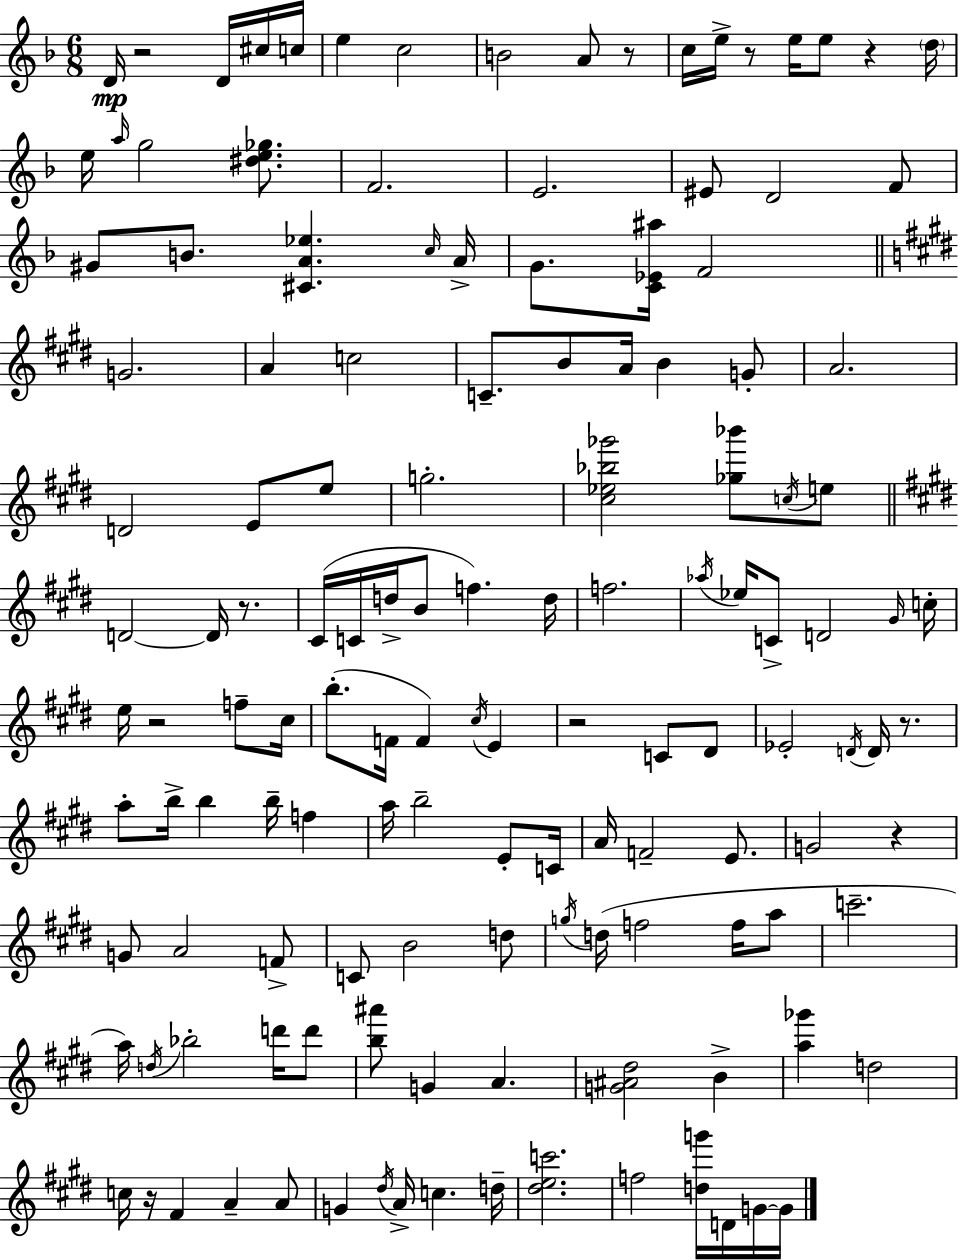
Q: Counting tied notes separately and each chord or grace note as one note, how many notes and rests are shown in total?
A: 137